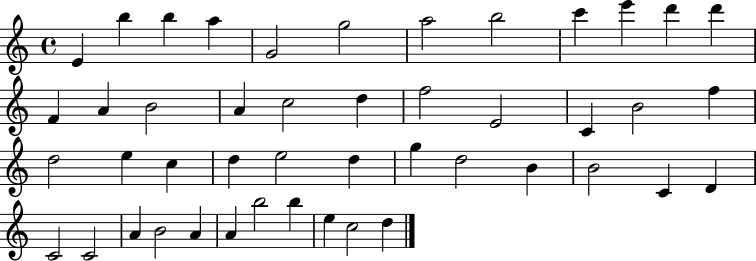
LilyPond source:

{
  \clef treble
  \time 4/4
  \defaultTimeSignature
  \key c \major
  e'4 b''4 b''4 a''4 | g'2 g''2 | a''2 b''2 | c'''4 e'''4 d'''4 d'''4 | \break f'4 a'4 b'2 | a'4 c''2 d''4 | f''2 e'2 | c'4 b'2 f''4 | \break d''2 e''4 c''4 | d''4 e''2 d''4 | g''4 d''2 b'4 | b'2 c'4 d'4 | \break c'2 c'2 | a'4 b'2 a'4 | a'4 b''2 b''4 | e''4 c''2 d''4 | \break \bar "|."
}